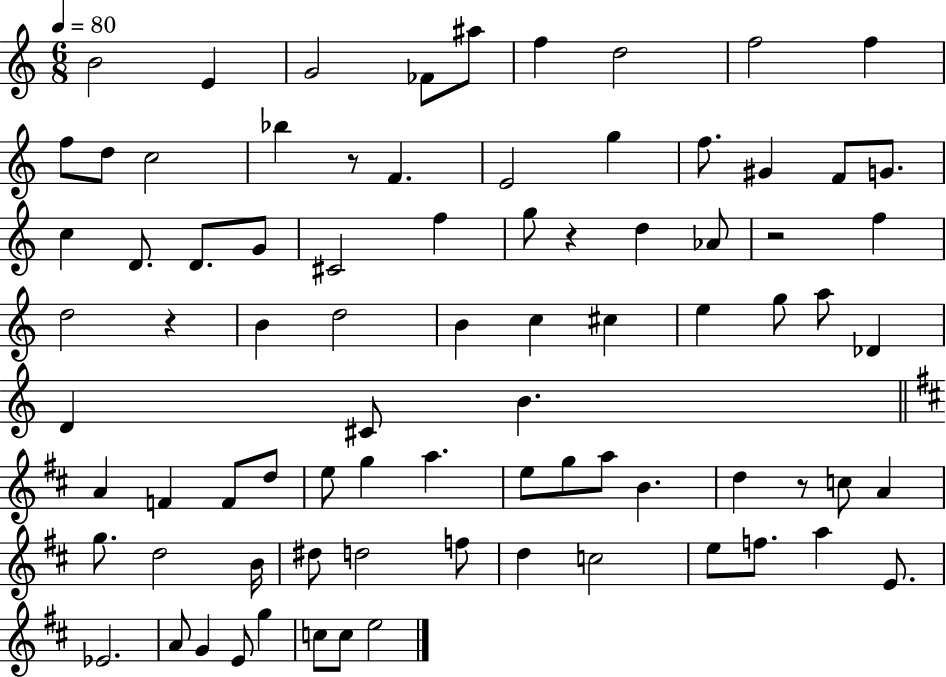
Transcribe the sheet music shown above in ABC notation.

X:1
T:
M:6/8
L:1/8
Q:1/4=80
K:C
B4 E2 | G4 _F ^a | f2 d4 | f4 f2 |
f d c4 | _b2 z F3 | E4 g2 | f3/2 ^G2 F =G3/2 |
c2 D3/2 D3/2 G | ^C4 f2 | g z2 d2 _A | z4 f2 |
d4 z2 | B2 d4 | B2 c2 ^c2 | e2 g a _D2 |
D2 ^C B3 ||
K:Bm
A2 =F2 =F d | e g2 a3 | e g a B3 | d2 z =c A2 |
g3/2 d4 B/2 | ^d =d4 =f | d2 =c4 | e =f3/2 a2 E3/2 |
_E6 | A G2 E g2 | =c =c e4 |]